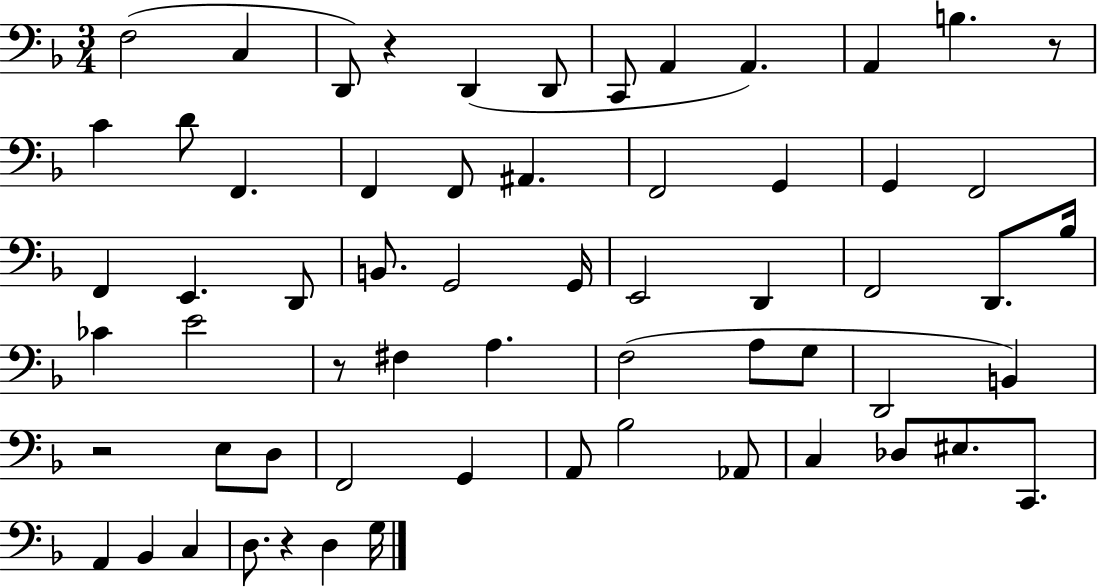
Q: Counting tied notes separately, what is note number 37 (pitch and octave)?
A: A3